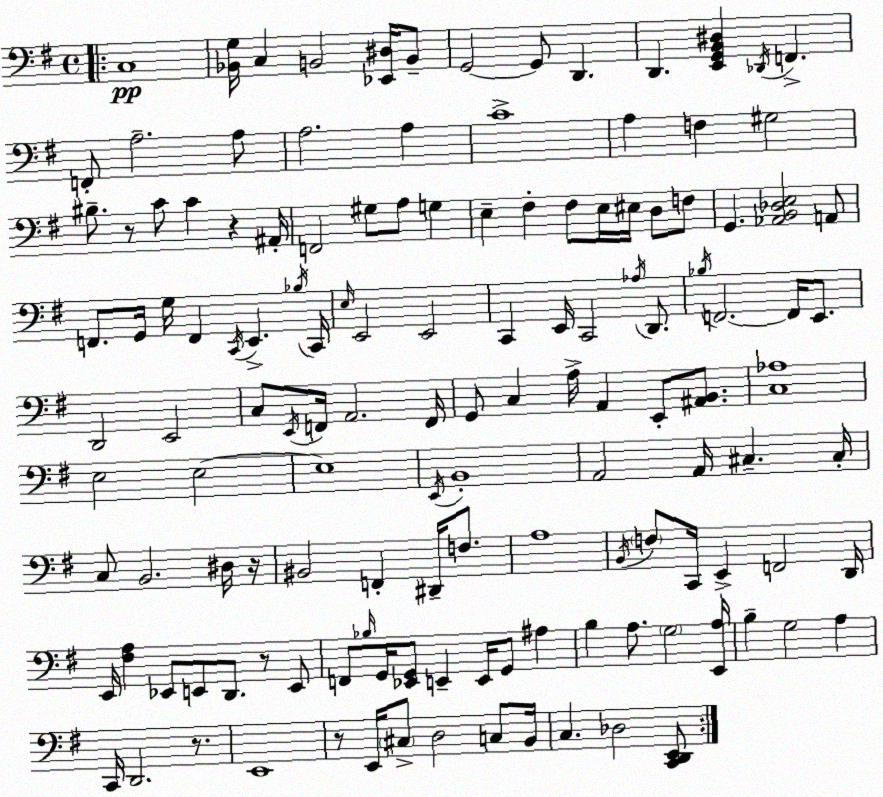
X:1
T:
M:C
L:1/8
K:Em clef=bass
|: !pp!C,8 | [_B,,G,]/2 C,2 =B,,4 [_E,,^D,]/2 !tenuto!=B,, | G,,4- G,, D,,3 | D,,3 [E,,G,,B,,^D,]2 {/_D,,/2} !accent!=F,,3 |
.=F,, !tenuto!A,6 A, | A,6 A,2 | !accent!C8 | A,2 =F,2 ^G,4 |
!tenuto!^B,3/2 z C C2 z2 .^A,,/2 | =F,,4 ^G, A, =G,2 | !tenuto!E,2 .F,2 F, E,/2 ^E,/2 D, =F, | G,,3 [_A,,B,,_D,E,]4 =A,, |
=F,,3/2 G,,/2 G,/2 =F,,2 {/C,,/2} !accent!E,,3 {/_B,/2} C,,/2 | {E,/2} E,,4 E,,4 | C,,2 E,,/2 C,,4 {/_A,/2} D,,3/2 | {/_B,/2} =F,,6- =F,,/2 E,,3/2 |
D,,4 E,,4 | C, {/E,,/2} =F,,/2 A,,6 =F,,/2 | G,, C,2 !accent!A,/2 A,,2 .E,, [^A,,B,,]3/2 | [C,_A,]8 |
E,4 E,4- | E,8 | {/E,,/2} .B,,8 | A,,4 A,,/2 !tenuto!^C,3 .^C,/2 |
C, B,,6 ^D,/2 z/2 | ^B,,4 .=F,,2 !tenuto!^D,,/2 =F,3/2 | A,8 | {/B,,/2} =F, C,,/2 !accent!E,,2 =F,,4 D,,/2 |
E,,/2 [F,A,]2 _E,, =E,, D,,3/2 z =E,, | =F,, {_B,/2} G,,/2 [_E,,G,,] !tenuto!=E,,2 =E,,/2 G,, ^A,2 | B,2 A,3/2 G,4 [E,,A,]/2 | !tenuto!B,2 G,4 A,2 |
C,,/2 D,,6 z3/2 | E,,8 | z E,,/2 !accent!^C, D,4 =C, B,,/2 | C,3 _D,4 [C,,=D,,E,,] :|